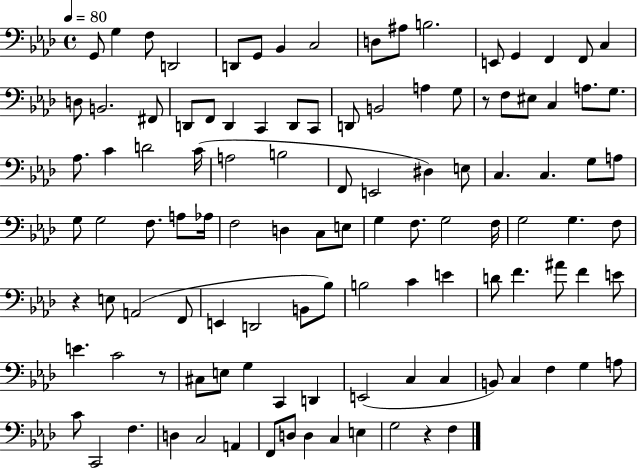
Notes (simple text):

G2/e G3/q F3/e D2/h D2/e G2/e Bb2/q C3/h D3/e A#3/e B3/h. E2/e G2/q F2/q F2/e C3/q D3/e B2/h. F#2/e D2/e F2/e D2/q C2/q D2/e C2/e D2/e B2/h A3/q G3/e R/e F3/e E#3/e C3/q A3/e. G3/e. Ab3/e. C4/q D4/h C4/s A3/h B3/h F2/e E2/h D#3/q E3/e C3/q. C3/q. G3/e A3/e G3/e G3/h F3/e. A3/e Ab3/s F3/h D3/q C3/e E3/e G3/q F3/e. G3/h F3/s G3/h G3/q. F3/e R/q E3/e A2/h F2/e E2/q D2/h B2/e Bb3/e B3/h C4/q E4/q D4/e F4/q. A#4/e F4/q E4/e E4/q. C4/h R/e C#3/e E3/e G3/q C2/q D2/q E2/h C3/q C3/q B2/e C3/q F3/q G3/q A3/e C4/e C2/h F3/q. D3/q C3/h A2/q F2/e D3/e D3/q C3/q E3/q G3/h R/q F3/q